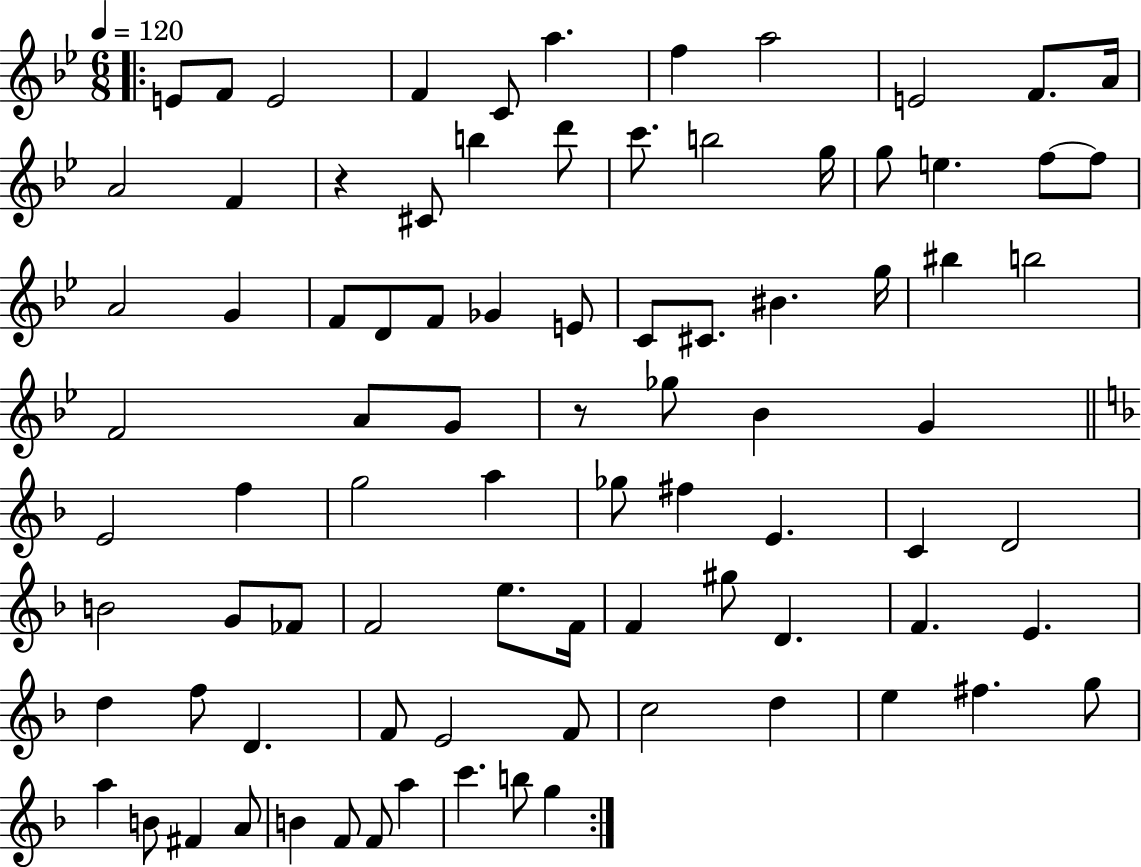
E4/e F4/e E4/h F4/q C4/e A5/q. F5/q A5/h E4/h F4/e. A4/s A4/h F4/q R/q C#4/e B5/q D6/e C6/e. B5/h G5/s G5/e E5/q. F5/e F5/e A4/h G4/q F4/e D4/e F4/e Gb4/q E4/e C4/e C#4/e. B#4/q. G5/s B#5/q B5/h F4/h A4/e G4/e R/e Gb5/e Bb4/q G4/q E4/h F5/q G5/h A5/q Gb5/e F#5/q E4/q. C4/q D4/h B4/h G4/e Fb4/e F4/h E5/e. F4/s F4/q G#5/e D4/q. F4/q. E4/q. D5/q F5/e D4/q. F4/e E4/h F4/e C5/h D5/q E5/q F#5/q. G5/e A5/q B4/e F#4/q A4/e B4/q F4/e F4/e A5/q C6/q. B5/e G5/q